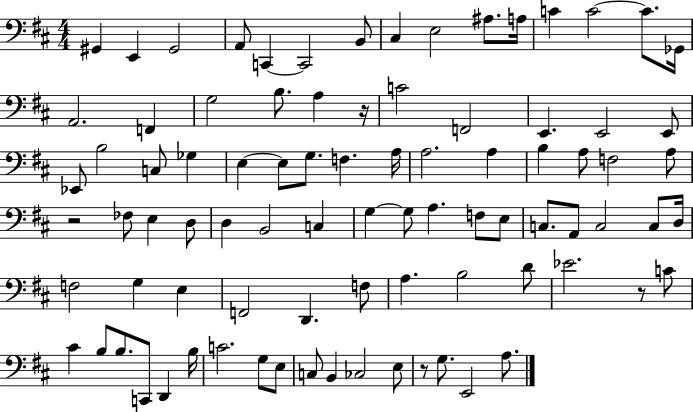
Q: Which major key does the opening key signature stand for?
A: D major